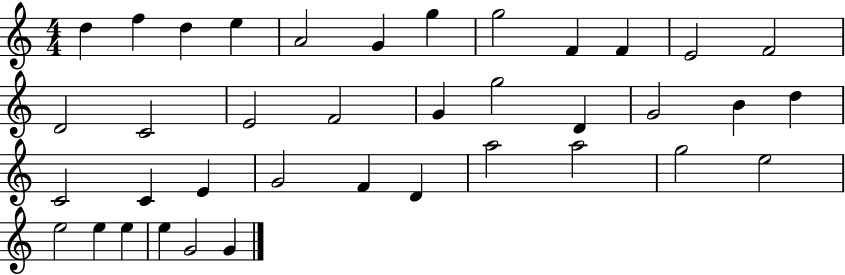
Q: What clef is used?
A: treble